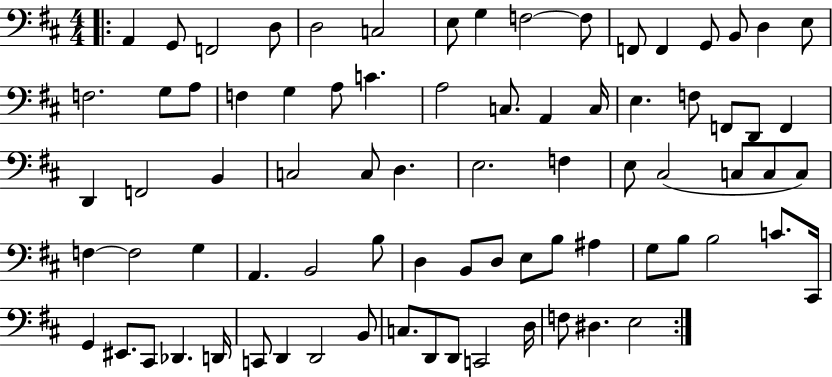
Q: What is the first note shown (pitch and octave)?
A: A2